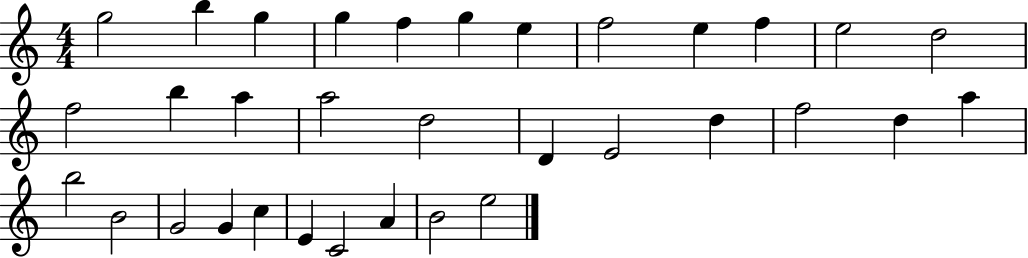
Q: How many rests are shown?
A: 0